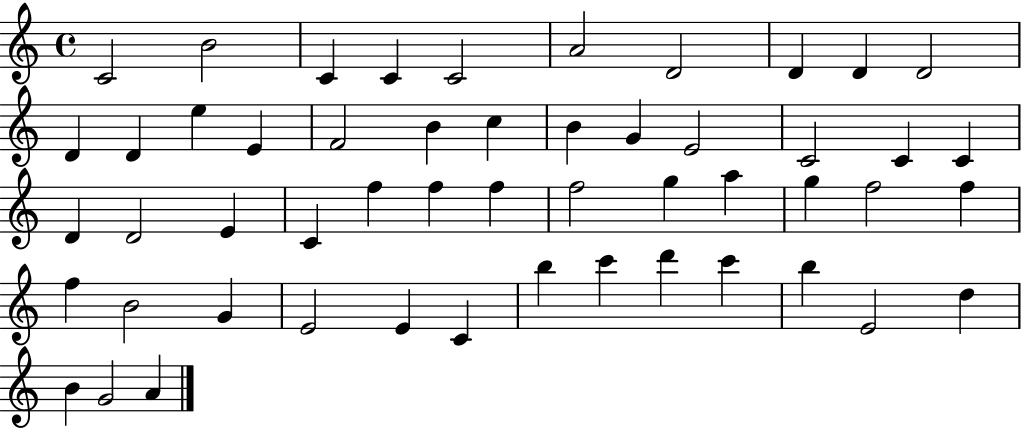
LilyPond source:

{
  \clef treble
  \time 4/4
  \defaultTimeSignature
  \key c \major
  c'2 b'2 | c'4 c'4 c'2 | a'2 d'2 | d'4 d'4 d'2 | \break d'4 d'4 e''4 e'4 | f'2 b'4 c''4 | b'4 g'4 e'2 | c'2 c'4 c'4 | \break d'4 d'2 e'4 | c'4 f''4 f''4 f''4 | f''2 g''4 a''4 | g''4 f''2 f''4 | \break f''4 b'2 g'4 | e'2 e'4 c'4 | b''4 c'''4 d'''4 c'''4 | b''4 e'2 d''4 | \break b'4 g'2 a'4 | \bar "|."
}